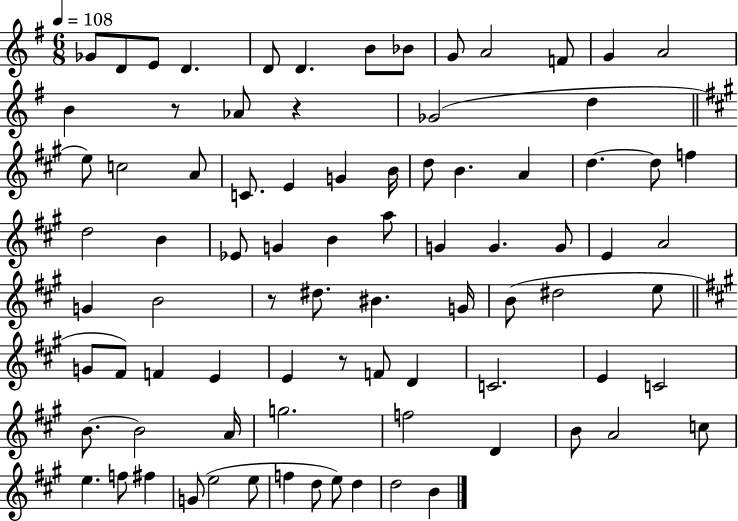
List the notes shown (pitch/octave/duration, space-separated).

Gb4/e D4/e E4/e D4/q. D4/e D4/q. B4/e Bb4/e G4/e A4/h F4/e G4/q A4/h B4/q R/e Ab4/e R/q Gb4/h D5/q E5/e C5/h A4/e C4/e. E4/q G4/q B4/s D5/e B4/q. A4/q D5/q. D5/e F5/q D5/h B4/q Eb4/e G4/q B4/q A5/e G4/q G4/q. G4/e E4/q A4/h G4/q B4/h R/e D#5/e. B#4/q. G4/s B4/e D#5/h E5/e G4/e F#4/e F4/q E4/q E4/q R/e F4/e D4/q C4/h. E4/q C4/h B4/e. B4/h A4/s G5/h. F5/h D4/q B4/e A4/h C5/e E5/q. F5/e F#5/q G4/e E5/h E5/e F5/q D5/e E5/e D5/q D5/h B4/q